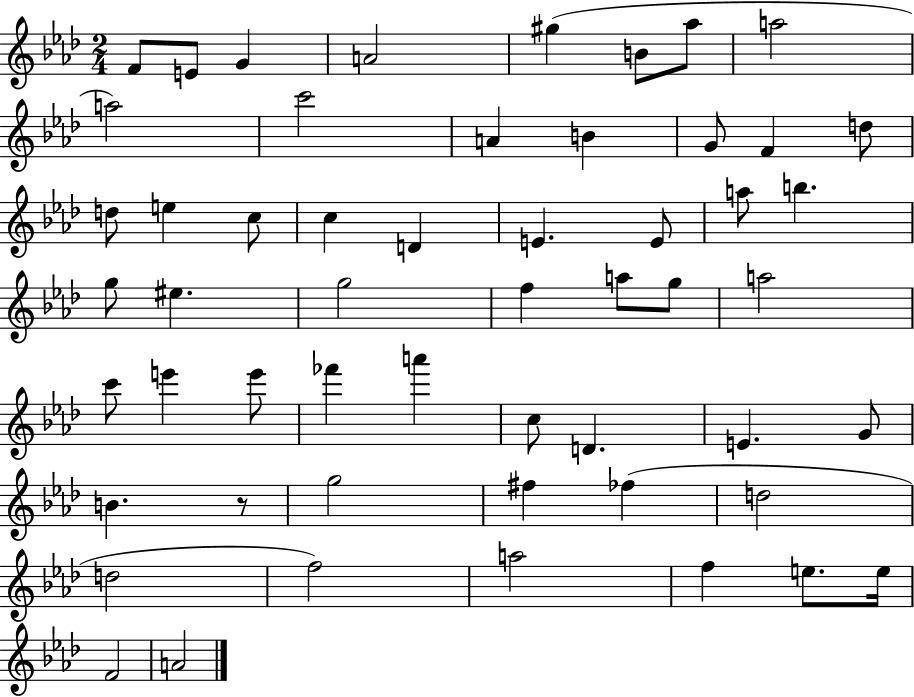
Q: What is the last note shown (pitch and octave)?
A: A4